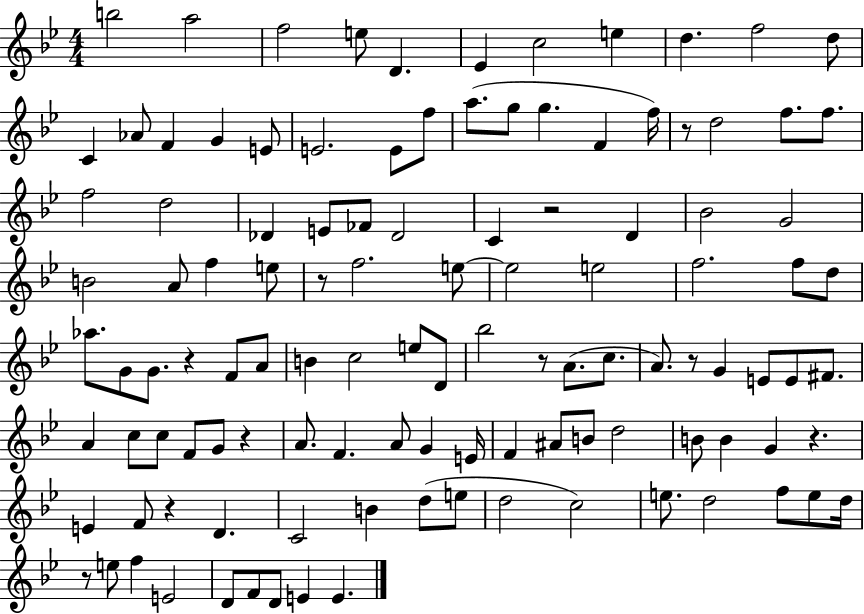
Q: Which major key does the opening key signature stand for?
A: Bb major